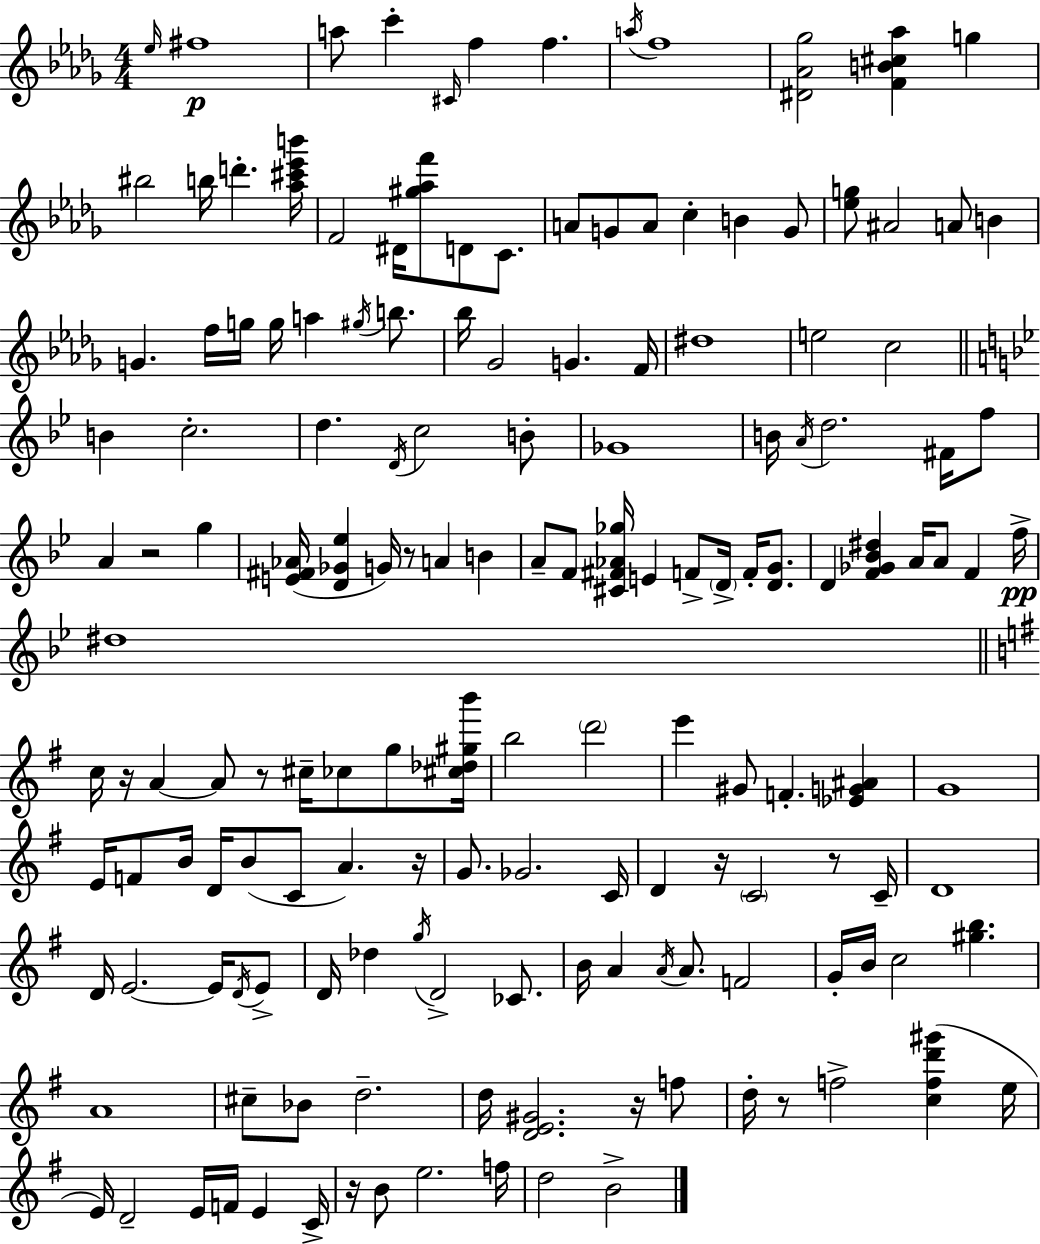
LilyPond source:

{
  \clef treble
  \numericTimeSignature
  \time 4/4
  \key bes \minor
  \grace { ees''16 }\p fis''1 | a''8 c'''4-. \grace { cis'16 } f''4 f''4. | \acciaccatura { a''16 } f''1 | <dis' aes' ges''>2 <f' b' cis'' aes''>4 g''4 | \break bis''2 b''16 d'''4.-. <aes'' cis''' ees''' b'''>16 | f'2 dis'16 <gis'' aes'' f'''>8 d'8 c'8. | a'8 g'8 a'8 c''4-. b'4 g'8 | <ees'' g''>8 ais'2 a'8 b'4 | \break g'4. f''16 g''16 g''16 a''4 \acciaccatura { gis''16 } b''8. | bes''16 ges'2 g'4. f'16 | dis''1 | e''2 c''2 | \break \bar "||" \break \key bes \major b'4 c''2.-. | d''4. \acciaccatura { d'16 } c''2 b'8-. | ges'1 | b'16 \acciaccatura { a'16 } d''2. fis'16 f''8 | \break a'4 r2 g''4 | <e' fis' aes'>16( <d' ges' ees''>4 g'16) r8 a'4 b'4 | a'8-- f'8 <cis' fis' aes' ges''>16 e'4 f'8-> \parenthesize d'16-> f'16-. <d' g'>8. | d'4 <f' ges' bes' dis''>4 a'16 a'8 f'4 f''16->\pp | \break dis''1 | \bar "||" \break \key e \minor c''16 r16 a'4~ a'8 r8 cis''16-- ces''8 g''8 <cis'' des'' gis'' b'''>16 | b''2 \parenthesize d'''2 | e'''4 gis'8 f'4.-. <ees' g' ais'>4 | g'1 | \break e'16 f'8 b'16 d'16 b'8( c'8 a'4.) r16 | g'8. ges'2. c'16 | d'4 r16 \parenthesize c'2 r8 c'16-- | d'1 | \break d'16 e'2.~ e'16 \acciaccatura { d'16 } e'8-> | d'16 des''4 \acciaccatura { g''16 } d'2-> ces'8. | b'16 a'4 \acciaccatura { a'16 } a'8. f'2 | g'16-. b'16 c''2 <gis'' b''>4. | \break a'1 | cis''8-- bes'8 d''2.-- | d''16 <d' e' gis'>2. r16 f''8 | d''16-. r8 f''2-> <c'' f'' d''' gis'''>4( e''16 | \break e'16) d'2-- e'16 f'16 e'4 c'16-> | r16 b'8 e''2. f''16 | d''2 b'2-> | \bar "|."
}